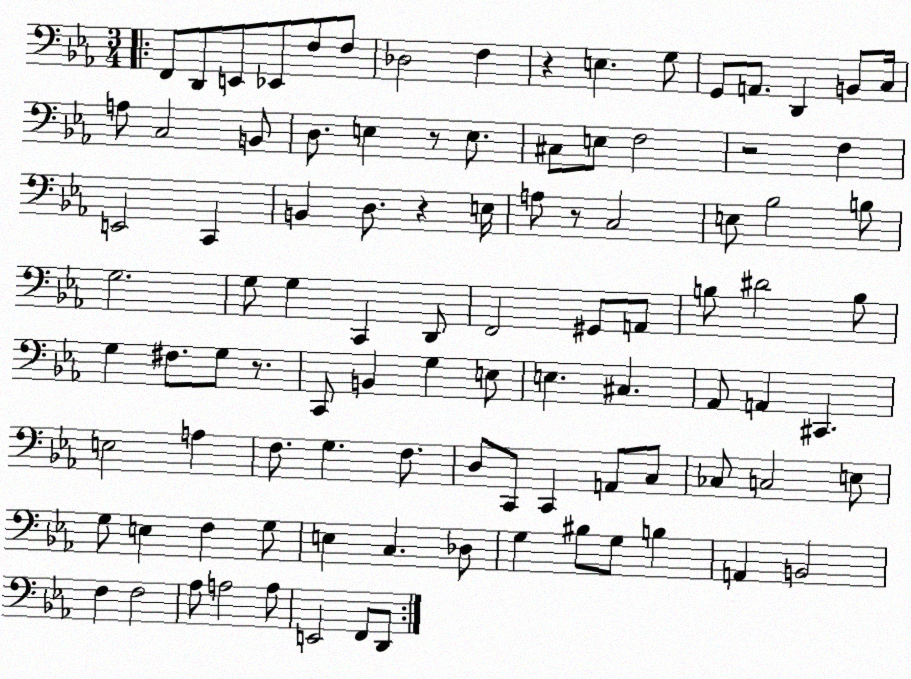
X:1
T:
M:3/4
L:1/8
K:Eb clef=bass
|: F,, D,, =E,, _E,, F, F, | _D,4 F,2 | z2 =E,3 G, | G,, =A,,3/2 D,,2 =B,, C,/2 |
=A, C,4 =B,, | D,3/2 =E,2 z =E,3/2 | ^C, =E, F,4 | z4 F,2 |
=E,,4 C,,2 | =B,,2 D,3/2 z2 =E,/2 | =A, z C,4 | =E, B,4 =B, |
G,6 | G, G,2 C,,2 D,, | F,,4 ^G,, =A,, | =B, ^D4 =B, |
G,2 ^F,3/2 G, z3/2 | C,, =B,,2 G,2 =E, | =E,3 ^C,3 | A,, =A,,2 ^C,,3 |
=E,4 =A,2 | F,3/2 G,3 F,3/2 | D, C,, C,,2 =A,, C, | _C, =C,4 =E, |
G, =E,2 F,2 G, | =E,2 C,3 _D, | G,2 ^B, G, =B,2 | =A,,2 =B,,4 |
F,2 F,4 | A, =A,4 =A, | =E,,4 F,, D,, :|